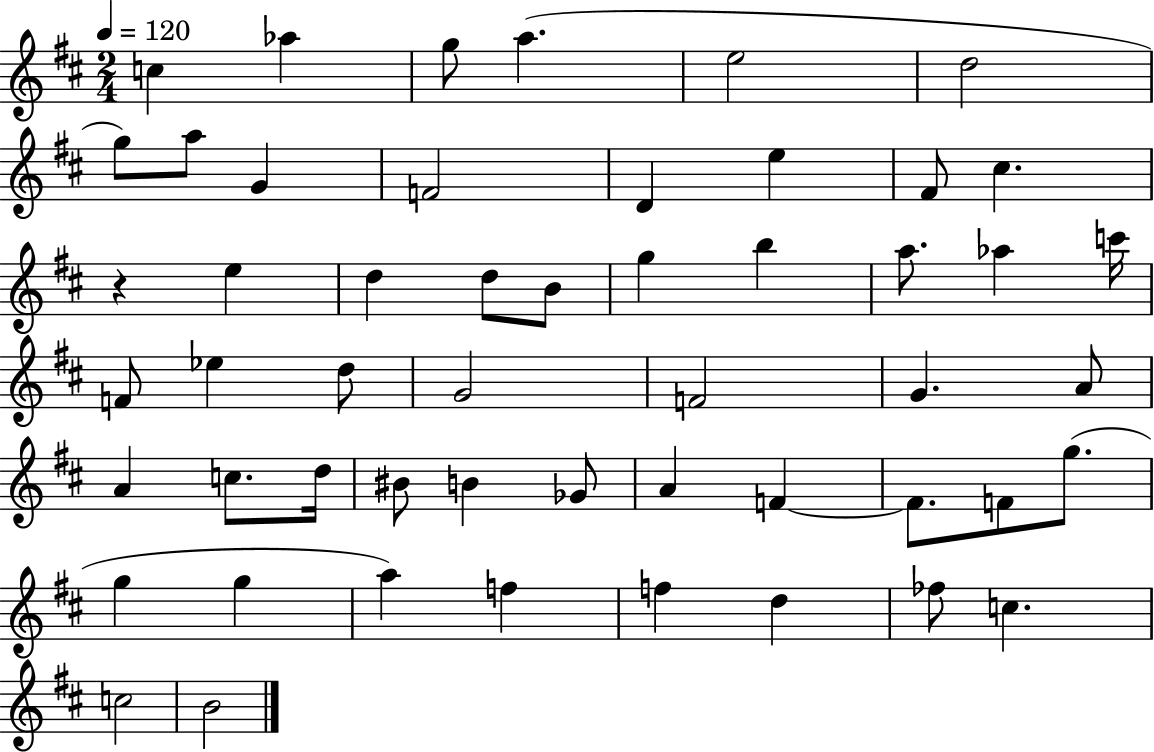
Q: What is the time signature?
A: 2/4